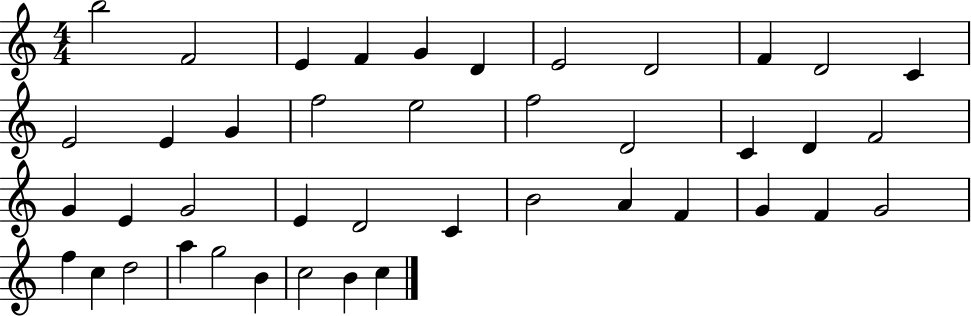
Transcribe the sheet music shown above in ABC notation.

X:1
T:
M:4/4
L:1/8
K:C
b4 F4 | E2 F2 G2 D2 | E4 D4 | F2 D4 C2 |
E4 E2 G2 | f4 e4 | f4 D4 | C2 D2 F4 |
G2 E2 G4 | E2 D4 C2 | B4 A2 F2 | G2 F2 G4 |
f2 c2 d4 | a2 g4 B2 | c4 B2 c2 |]